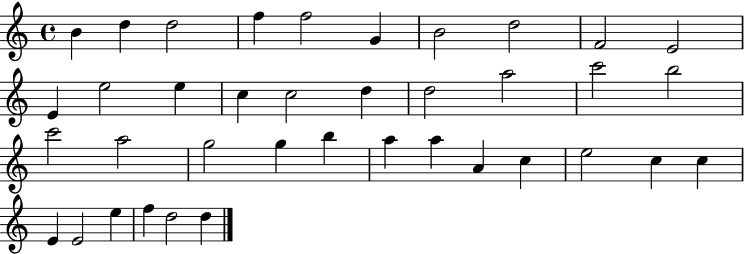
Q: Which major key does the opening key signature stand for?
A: C major